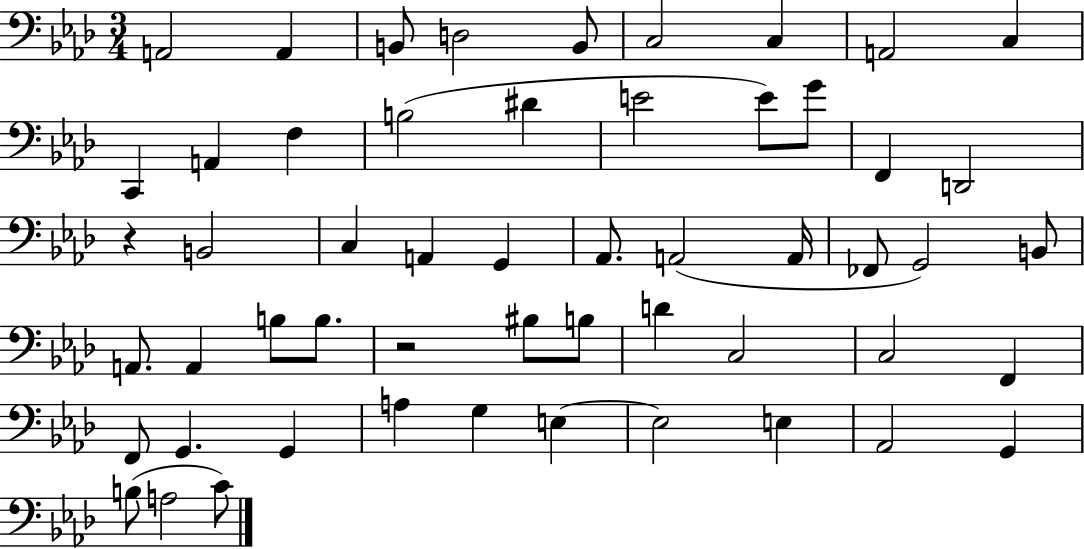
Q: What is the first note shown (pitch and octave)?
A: A2